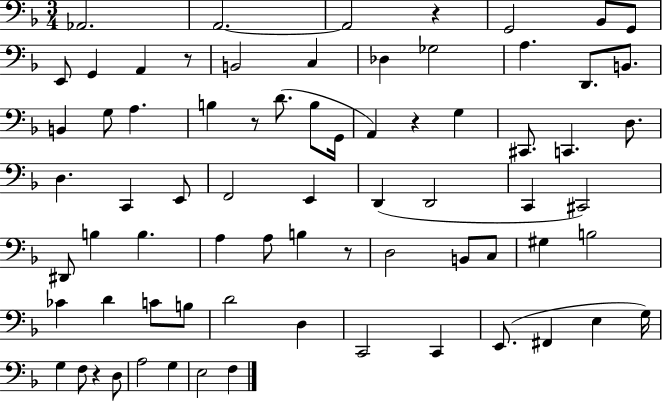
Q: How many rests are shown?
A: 6